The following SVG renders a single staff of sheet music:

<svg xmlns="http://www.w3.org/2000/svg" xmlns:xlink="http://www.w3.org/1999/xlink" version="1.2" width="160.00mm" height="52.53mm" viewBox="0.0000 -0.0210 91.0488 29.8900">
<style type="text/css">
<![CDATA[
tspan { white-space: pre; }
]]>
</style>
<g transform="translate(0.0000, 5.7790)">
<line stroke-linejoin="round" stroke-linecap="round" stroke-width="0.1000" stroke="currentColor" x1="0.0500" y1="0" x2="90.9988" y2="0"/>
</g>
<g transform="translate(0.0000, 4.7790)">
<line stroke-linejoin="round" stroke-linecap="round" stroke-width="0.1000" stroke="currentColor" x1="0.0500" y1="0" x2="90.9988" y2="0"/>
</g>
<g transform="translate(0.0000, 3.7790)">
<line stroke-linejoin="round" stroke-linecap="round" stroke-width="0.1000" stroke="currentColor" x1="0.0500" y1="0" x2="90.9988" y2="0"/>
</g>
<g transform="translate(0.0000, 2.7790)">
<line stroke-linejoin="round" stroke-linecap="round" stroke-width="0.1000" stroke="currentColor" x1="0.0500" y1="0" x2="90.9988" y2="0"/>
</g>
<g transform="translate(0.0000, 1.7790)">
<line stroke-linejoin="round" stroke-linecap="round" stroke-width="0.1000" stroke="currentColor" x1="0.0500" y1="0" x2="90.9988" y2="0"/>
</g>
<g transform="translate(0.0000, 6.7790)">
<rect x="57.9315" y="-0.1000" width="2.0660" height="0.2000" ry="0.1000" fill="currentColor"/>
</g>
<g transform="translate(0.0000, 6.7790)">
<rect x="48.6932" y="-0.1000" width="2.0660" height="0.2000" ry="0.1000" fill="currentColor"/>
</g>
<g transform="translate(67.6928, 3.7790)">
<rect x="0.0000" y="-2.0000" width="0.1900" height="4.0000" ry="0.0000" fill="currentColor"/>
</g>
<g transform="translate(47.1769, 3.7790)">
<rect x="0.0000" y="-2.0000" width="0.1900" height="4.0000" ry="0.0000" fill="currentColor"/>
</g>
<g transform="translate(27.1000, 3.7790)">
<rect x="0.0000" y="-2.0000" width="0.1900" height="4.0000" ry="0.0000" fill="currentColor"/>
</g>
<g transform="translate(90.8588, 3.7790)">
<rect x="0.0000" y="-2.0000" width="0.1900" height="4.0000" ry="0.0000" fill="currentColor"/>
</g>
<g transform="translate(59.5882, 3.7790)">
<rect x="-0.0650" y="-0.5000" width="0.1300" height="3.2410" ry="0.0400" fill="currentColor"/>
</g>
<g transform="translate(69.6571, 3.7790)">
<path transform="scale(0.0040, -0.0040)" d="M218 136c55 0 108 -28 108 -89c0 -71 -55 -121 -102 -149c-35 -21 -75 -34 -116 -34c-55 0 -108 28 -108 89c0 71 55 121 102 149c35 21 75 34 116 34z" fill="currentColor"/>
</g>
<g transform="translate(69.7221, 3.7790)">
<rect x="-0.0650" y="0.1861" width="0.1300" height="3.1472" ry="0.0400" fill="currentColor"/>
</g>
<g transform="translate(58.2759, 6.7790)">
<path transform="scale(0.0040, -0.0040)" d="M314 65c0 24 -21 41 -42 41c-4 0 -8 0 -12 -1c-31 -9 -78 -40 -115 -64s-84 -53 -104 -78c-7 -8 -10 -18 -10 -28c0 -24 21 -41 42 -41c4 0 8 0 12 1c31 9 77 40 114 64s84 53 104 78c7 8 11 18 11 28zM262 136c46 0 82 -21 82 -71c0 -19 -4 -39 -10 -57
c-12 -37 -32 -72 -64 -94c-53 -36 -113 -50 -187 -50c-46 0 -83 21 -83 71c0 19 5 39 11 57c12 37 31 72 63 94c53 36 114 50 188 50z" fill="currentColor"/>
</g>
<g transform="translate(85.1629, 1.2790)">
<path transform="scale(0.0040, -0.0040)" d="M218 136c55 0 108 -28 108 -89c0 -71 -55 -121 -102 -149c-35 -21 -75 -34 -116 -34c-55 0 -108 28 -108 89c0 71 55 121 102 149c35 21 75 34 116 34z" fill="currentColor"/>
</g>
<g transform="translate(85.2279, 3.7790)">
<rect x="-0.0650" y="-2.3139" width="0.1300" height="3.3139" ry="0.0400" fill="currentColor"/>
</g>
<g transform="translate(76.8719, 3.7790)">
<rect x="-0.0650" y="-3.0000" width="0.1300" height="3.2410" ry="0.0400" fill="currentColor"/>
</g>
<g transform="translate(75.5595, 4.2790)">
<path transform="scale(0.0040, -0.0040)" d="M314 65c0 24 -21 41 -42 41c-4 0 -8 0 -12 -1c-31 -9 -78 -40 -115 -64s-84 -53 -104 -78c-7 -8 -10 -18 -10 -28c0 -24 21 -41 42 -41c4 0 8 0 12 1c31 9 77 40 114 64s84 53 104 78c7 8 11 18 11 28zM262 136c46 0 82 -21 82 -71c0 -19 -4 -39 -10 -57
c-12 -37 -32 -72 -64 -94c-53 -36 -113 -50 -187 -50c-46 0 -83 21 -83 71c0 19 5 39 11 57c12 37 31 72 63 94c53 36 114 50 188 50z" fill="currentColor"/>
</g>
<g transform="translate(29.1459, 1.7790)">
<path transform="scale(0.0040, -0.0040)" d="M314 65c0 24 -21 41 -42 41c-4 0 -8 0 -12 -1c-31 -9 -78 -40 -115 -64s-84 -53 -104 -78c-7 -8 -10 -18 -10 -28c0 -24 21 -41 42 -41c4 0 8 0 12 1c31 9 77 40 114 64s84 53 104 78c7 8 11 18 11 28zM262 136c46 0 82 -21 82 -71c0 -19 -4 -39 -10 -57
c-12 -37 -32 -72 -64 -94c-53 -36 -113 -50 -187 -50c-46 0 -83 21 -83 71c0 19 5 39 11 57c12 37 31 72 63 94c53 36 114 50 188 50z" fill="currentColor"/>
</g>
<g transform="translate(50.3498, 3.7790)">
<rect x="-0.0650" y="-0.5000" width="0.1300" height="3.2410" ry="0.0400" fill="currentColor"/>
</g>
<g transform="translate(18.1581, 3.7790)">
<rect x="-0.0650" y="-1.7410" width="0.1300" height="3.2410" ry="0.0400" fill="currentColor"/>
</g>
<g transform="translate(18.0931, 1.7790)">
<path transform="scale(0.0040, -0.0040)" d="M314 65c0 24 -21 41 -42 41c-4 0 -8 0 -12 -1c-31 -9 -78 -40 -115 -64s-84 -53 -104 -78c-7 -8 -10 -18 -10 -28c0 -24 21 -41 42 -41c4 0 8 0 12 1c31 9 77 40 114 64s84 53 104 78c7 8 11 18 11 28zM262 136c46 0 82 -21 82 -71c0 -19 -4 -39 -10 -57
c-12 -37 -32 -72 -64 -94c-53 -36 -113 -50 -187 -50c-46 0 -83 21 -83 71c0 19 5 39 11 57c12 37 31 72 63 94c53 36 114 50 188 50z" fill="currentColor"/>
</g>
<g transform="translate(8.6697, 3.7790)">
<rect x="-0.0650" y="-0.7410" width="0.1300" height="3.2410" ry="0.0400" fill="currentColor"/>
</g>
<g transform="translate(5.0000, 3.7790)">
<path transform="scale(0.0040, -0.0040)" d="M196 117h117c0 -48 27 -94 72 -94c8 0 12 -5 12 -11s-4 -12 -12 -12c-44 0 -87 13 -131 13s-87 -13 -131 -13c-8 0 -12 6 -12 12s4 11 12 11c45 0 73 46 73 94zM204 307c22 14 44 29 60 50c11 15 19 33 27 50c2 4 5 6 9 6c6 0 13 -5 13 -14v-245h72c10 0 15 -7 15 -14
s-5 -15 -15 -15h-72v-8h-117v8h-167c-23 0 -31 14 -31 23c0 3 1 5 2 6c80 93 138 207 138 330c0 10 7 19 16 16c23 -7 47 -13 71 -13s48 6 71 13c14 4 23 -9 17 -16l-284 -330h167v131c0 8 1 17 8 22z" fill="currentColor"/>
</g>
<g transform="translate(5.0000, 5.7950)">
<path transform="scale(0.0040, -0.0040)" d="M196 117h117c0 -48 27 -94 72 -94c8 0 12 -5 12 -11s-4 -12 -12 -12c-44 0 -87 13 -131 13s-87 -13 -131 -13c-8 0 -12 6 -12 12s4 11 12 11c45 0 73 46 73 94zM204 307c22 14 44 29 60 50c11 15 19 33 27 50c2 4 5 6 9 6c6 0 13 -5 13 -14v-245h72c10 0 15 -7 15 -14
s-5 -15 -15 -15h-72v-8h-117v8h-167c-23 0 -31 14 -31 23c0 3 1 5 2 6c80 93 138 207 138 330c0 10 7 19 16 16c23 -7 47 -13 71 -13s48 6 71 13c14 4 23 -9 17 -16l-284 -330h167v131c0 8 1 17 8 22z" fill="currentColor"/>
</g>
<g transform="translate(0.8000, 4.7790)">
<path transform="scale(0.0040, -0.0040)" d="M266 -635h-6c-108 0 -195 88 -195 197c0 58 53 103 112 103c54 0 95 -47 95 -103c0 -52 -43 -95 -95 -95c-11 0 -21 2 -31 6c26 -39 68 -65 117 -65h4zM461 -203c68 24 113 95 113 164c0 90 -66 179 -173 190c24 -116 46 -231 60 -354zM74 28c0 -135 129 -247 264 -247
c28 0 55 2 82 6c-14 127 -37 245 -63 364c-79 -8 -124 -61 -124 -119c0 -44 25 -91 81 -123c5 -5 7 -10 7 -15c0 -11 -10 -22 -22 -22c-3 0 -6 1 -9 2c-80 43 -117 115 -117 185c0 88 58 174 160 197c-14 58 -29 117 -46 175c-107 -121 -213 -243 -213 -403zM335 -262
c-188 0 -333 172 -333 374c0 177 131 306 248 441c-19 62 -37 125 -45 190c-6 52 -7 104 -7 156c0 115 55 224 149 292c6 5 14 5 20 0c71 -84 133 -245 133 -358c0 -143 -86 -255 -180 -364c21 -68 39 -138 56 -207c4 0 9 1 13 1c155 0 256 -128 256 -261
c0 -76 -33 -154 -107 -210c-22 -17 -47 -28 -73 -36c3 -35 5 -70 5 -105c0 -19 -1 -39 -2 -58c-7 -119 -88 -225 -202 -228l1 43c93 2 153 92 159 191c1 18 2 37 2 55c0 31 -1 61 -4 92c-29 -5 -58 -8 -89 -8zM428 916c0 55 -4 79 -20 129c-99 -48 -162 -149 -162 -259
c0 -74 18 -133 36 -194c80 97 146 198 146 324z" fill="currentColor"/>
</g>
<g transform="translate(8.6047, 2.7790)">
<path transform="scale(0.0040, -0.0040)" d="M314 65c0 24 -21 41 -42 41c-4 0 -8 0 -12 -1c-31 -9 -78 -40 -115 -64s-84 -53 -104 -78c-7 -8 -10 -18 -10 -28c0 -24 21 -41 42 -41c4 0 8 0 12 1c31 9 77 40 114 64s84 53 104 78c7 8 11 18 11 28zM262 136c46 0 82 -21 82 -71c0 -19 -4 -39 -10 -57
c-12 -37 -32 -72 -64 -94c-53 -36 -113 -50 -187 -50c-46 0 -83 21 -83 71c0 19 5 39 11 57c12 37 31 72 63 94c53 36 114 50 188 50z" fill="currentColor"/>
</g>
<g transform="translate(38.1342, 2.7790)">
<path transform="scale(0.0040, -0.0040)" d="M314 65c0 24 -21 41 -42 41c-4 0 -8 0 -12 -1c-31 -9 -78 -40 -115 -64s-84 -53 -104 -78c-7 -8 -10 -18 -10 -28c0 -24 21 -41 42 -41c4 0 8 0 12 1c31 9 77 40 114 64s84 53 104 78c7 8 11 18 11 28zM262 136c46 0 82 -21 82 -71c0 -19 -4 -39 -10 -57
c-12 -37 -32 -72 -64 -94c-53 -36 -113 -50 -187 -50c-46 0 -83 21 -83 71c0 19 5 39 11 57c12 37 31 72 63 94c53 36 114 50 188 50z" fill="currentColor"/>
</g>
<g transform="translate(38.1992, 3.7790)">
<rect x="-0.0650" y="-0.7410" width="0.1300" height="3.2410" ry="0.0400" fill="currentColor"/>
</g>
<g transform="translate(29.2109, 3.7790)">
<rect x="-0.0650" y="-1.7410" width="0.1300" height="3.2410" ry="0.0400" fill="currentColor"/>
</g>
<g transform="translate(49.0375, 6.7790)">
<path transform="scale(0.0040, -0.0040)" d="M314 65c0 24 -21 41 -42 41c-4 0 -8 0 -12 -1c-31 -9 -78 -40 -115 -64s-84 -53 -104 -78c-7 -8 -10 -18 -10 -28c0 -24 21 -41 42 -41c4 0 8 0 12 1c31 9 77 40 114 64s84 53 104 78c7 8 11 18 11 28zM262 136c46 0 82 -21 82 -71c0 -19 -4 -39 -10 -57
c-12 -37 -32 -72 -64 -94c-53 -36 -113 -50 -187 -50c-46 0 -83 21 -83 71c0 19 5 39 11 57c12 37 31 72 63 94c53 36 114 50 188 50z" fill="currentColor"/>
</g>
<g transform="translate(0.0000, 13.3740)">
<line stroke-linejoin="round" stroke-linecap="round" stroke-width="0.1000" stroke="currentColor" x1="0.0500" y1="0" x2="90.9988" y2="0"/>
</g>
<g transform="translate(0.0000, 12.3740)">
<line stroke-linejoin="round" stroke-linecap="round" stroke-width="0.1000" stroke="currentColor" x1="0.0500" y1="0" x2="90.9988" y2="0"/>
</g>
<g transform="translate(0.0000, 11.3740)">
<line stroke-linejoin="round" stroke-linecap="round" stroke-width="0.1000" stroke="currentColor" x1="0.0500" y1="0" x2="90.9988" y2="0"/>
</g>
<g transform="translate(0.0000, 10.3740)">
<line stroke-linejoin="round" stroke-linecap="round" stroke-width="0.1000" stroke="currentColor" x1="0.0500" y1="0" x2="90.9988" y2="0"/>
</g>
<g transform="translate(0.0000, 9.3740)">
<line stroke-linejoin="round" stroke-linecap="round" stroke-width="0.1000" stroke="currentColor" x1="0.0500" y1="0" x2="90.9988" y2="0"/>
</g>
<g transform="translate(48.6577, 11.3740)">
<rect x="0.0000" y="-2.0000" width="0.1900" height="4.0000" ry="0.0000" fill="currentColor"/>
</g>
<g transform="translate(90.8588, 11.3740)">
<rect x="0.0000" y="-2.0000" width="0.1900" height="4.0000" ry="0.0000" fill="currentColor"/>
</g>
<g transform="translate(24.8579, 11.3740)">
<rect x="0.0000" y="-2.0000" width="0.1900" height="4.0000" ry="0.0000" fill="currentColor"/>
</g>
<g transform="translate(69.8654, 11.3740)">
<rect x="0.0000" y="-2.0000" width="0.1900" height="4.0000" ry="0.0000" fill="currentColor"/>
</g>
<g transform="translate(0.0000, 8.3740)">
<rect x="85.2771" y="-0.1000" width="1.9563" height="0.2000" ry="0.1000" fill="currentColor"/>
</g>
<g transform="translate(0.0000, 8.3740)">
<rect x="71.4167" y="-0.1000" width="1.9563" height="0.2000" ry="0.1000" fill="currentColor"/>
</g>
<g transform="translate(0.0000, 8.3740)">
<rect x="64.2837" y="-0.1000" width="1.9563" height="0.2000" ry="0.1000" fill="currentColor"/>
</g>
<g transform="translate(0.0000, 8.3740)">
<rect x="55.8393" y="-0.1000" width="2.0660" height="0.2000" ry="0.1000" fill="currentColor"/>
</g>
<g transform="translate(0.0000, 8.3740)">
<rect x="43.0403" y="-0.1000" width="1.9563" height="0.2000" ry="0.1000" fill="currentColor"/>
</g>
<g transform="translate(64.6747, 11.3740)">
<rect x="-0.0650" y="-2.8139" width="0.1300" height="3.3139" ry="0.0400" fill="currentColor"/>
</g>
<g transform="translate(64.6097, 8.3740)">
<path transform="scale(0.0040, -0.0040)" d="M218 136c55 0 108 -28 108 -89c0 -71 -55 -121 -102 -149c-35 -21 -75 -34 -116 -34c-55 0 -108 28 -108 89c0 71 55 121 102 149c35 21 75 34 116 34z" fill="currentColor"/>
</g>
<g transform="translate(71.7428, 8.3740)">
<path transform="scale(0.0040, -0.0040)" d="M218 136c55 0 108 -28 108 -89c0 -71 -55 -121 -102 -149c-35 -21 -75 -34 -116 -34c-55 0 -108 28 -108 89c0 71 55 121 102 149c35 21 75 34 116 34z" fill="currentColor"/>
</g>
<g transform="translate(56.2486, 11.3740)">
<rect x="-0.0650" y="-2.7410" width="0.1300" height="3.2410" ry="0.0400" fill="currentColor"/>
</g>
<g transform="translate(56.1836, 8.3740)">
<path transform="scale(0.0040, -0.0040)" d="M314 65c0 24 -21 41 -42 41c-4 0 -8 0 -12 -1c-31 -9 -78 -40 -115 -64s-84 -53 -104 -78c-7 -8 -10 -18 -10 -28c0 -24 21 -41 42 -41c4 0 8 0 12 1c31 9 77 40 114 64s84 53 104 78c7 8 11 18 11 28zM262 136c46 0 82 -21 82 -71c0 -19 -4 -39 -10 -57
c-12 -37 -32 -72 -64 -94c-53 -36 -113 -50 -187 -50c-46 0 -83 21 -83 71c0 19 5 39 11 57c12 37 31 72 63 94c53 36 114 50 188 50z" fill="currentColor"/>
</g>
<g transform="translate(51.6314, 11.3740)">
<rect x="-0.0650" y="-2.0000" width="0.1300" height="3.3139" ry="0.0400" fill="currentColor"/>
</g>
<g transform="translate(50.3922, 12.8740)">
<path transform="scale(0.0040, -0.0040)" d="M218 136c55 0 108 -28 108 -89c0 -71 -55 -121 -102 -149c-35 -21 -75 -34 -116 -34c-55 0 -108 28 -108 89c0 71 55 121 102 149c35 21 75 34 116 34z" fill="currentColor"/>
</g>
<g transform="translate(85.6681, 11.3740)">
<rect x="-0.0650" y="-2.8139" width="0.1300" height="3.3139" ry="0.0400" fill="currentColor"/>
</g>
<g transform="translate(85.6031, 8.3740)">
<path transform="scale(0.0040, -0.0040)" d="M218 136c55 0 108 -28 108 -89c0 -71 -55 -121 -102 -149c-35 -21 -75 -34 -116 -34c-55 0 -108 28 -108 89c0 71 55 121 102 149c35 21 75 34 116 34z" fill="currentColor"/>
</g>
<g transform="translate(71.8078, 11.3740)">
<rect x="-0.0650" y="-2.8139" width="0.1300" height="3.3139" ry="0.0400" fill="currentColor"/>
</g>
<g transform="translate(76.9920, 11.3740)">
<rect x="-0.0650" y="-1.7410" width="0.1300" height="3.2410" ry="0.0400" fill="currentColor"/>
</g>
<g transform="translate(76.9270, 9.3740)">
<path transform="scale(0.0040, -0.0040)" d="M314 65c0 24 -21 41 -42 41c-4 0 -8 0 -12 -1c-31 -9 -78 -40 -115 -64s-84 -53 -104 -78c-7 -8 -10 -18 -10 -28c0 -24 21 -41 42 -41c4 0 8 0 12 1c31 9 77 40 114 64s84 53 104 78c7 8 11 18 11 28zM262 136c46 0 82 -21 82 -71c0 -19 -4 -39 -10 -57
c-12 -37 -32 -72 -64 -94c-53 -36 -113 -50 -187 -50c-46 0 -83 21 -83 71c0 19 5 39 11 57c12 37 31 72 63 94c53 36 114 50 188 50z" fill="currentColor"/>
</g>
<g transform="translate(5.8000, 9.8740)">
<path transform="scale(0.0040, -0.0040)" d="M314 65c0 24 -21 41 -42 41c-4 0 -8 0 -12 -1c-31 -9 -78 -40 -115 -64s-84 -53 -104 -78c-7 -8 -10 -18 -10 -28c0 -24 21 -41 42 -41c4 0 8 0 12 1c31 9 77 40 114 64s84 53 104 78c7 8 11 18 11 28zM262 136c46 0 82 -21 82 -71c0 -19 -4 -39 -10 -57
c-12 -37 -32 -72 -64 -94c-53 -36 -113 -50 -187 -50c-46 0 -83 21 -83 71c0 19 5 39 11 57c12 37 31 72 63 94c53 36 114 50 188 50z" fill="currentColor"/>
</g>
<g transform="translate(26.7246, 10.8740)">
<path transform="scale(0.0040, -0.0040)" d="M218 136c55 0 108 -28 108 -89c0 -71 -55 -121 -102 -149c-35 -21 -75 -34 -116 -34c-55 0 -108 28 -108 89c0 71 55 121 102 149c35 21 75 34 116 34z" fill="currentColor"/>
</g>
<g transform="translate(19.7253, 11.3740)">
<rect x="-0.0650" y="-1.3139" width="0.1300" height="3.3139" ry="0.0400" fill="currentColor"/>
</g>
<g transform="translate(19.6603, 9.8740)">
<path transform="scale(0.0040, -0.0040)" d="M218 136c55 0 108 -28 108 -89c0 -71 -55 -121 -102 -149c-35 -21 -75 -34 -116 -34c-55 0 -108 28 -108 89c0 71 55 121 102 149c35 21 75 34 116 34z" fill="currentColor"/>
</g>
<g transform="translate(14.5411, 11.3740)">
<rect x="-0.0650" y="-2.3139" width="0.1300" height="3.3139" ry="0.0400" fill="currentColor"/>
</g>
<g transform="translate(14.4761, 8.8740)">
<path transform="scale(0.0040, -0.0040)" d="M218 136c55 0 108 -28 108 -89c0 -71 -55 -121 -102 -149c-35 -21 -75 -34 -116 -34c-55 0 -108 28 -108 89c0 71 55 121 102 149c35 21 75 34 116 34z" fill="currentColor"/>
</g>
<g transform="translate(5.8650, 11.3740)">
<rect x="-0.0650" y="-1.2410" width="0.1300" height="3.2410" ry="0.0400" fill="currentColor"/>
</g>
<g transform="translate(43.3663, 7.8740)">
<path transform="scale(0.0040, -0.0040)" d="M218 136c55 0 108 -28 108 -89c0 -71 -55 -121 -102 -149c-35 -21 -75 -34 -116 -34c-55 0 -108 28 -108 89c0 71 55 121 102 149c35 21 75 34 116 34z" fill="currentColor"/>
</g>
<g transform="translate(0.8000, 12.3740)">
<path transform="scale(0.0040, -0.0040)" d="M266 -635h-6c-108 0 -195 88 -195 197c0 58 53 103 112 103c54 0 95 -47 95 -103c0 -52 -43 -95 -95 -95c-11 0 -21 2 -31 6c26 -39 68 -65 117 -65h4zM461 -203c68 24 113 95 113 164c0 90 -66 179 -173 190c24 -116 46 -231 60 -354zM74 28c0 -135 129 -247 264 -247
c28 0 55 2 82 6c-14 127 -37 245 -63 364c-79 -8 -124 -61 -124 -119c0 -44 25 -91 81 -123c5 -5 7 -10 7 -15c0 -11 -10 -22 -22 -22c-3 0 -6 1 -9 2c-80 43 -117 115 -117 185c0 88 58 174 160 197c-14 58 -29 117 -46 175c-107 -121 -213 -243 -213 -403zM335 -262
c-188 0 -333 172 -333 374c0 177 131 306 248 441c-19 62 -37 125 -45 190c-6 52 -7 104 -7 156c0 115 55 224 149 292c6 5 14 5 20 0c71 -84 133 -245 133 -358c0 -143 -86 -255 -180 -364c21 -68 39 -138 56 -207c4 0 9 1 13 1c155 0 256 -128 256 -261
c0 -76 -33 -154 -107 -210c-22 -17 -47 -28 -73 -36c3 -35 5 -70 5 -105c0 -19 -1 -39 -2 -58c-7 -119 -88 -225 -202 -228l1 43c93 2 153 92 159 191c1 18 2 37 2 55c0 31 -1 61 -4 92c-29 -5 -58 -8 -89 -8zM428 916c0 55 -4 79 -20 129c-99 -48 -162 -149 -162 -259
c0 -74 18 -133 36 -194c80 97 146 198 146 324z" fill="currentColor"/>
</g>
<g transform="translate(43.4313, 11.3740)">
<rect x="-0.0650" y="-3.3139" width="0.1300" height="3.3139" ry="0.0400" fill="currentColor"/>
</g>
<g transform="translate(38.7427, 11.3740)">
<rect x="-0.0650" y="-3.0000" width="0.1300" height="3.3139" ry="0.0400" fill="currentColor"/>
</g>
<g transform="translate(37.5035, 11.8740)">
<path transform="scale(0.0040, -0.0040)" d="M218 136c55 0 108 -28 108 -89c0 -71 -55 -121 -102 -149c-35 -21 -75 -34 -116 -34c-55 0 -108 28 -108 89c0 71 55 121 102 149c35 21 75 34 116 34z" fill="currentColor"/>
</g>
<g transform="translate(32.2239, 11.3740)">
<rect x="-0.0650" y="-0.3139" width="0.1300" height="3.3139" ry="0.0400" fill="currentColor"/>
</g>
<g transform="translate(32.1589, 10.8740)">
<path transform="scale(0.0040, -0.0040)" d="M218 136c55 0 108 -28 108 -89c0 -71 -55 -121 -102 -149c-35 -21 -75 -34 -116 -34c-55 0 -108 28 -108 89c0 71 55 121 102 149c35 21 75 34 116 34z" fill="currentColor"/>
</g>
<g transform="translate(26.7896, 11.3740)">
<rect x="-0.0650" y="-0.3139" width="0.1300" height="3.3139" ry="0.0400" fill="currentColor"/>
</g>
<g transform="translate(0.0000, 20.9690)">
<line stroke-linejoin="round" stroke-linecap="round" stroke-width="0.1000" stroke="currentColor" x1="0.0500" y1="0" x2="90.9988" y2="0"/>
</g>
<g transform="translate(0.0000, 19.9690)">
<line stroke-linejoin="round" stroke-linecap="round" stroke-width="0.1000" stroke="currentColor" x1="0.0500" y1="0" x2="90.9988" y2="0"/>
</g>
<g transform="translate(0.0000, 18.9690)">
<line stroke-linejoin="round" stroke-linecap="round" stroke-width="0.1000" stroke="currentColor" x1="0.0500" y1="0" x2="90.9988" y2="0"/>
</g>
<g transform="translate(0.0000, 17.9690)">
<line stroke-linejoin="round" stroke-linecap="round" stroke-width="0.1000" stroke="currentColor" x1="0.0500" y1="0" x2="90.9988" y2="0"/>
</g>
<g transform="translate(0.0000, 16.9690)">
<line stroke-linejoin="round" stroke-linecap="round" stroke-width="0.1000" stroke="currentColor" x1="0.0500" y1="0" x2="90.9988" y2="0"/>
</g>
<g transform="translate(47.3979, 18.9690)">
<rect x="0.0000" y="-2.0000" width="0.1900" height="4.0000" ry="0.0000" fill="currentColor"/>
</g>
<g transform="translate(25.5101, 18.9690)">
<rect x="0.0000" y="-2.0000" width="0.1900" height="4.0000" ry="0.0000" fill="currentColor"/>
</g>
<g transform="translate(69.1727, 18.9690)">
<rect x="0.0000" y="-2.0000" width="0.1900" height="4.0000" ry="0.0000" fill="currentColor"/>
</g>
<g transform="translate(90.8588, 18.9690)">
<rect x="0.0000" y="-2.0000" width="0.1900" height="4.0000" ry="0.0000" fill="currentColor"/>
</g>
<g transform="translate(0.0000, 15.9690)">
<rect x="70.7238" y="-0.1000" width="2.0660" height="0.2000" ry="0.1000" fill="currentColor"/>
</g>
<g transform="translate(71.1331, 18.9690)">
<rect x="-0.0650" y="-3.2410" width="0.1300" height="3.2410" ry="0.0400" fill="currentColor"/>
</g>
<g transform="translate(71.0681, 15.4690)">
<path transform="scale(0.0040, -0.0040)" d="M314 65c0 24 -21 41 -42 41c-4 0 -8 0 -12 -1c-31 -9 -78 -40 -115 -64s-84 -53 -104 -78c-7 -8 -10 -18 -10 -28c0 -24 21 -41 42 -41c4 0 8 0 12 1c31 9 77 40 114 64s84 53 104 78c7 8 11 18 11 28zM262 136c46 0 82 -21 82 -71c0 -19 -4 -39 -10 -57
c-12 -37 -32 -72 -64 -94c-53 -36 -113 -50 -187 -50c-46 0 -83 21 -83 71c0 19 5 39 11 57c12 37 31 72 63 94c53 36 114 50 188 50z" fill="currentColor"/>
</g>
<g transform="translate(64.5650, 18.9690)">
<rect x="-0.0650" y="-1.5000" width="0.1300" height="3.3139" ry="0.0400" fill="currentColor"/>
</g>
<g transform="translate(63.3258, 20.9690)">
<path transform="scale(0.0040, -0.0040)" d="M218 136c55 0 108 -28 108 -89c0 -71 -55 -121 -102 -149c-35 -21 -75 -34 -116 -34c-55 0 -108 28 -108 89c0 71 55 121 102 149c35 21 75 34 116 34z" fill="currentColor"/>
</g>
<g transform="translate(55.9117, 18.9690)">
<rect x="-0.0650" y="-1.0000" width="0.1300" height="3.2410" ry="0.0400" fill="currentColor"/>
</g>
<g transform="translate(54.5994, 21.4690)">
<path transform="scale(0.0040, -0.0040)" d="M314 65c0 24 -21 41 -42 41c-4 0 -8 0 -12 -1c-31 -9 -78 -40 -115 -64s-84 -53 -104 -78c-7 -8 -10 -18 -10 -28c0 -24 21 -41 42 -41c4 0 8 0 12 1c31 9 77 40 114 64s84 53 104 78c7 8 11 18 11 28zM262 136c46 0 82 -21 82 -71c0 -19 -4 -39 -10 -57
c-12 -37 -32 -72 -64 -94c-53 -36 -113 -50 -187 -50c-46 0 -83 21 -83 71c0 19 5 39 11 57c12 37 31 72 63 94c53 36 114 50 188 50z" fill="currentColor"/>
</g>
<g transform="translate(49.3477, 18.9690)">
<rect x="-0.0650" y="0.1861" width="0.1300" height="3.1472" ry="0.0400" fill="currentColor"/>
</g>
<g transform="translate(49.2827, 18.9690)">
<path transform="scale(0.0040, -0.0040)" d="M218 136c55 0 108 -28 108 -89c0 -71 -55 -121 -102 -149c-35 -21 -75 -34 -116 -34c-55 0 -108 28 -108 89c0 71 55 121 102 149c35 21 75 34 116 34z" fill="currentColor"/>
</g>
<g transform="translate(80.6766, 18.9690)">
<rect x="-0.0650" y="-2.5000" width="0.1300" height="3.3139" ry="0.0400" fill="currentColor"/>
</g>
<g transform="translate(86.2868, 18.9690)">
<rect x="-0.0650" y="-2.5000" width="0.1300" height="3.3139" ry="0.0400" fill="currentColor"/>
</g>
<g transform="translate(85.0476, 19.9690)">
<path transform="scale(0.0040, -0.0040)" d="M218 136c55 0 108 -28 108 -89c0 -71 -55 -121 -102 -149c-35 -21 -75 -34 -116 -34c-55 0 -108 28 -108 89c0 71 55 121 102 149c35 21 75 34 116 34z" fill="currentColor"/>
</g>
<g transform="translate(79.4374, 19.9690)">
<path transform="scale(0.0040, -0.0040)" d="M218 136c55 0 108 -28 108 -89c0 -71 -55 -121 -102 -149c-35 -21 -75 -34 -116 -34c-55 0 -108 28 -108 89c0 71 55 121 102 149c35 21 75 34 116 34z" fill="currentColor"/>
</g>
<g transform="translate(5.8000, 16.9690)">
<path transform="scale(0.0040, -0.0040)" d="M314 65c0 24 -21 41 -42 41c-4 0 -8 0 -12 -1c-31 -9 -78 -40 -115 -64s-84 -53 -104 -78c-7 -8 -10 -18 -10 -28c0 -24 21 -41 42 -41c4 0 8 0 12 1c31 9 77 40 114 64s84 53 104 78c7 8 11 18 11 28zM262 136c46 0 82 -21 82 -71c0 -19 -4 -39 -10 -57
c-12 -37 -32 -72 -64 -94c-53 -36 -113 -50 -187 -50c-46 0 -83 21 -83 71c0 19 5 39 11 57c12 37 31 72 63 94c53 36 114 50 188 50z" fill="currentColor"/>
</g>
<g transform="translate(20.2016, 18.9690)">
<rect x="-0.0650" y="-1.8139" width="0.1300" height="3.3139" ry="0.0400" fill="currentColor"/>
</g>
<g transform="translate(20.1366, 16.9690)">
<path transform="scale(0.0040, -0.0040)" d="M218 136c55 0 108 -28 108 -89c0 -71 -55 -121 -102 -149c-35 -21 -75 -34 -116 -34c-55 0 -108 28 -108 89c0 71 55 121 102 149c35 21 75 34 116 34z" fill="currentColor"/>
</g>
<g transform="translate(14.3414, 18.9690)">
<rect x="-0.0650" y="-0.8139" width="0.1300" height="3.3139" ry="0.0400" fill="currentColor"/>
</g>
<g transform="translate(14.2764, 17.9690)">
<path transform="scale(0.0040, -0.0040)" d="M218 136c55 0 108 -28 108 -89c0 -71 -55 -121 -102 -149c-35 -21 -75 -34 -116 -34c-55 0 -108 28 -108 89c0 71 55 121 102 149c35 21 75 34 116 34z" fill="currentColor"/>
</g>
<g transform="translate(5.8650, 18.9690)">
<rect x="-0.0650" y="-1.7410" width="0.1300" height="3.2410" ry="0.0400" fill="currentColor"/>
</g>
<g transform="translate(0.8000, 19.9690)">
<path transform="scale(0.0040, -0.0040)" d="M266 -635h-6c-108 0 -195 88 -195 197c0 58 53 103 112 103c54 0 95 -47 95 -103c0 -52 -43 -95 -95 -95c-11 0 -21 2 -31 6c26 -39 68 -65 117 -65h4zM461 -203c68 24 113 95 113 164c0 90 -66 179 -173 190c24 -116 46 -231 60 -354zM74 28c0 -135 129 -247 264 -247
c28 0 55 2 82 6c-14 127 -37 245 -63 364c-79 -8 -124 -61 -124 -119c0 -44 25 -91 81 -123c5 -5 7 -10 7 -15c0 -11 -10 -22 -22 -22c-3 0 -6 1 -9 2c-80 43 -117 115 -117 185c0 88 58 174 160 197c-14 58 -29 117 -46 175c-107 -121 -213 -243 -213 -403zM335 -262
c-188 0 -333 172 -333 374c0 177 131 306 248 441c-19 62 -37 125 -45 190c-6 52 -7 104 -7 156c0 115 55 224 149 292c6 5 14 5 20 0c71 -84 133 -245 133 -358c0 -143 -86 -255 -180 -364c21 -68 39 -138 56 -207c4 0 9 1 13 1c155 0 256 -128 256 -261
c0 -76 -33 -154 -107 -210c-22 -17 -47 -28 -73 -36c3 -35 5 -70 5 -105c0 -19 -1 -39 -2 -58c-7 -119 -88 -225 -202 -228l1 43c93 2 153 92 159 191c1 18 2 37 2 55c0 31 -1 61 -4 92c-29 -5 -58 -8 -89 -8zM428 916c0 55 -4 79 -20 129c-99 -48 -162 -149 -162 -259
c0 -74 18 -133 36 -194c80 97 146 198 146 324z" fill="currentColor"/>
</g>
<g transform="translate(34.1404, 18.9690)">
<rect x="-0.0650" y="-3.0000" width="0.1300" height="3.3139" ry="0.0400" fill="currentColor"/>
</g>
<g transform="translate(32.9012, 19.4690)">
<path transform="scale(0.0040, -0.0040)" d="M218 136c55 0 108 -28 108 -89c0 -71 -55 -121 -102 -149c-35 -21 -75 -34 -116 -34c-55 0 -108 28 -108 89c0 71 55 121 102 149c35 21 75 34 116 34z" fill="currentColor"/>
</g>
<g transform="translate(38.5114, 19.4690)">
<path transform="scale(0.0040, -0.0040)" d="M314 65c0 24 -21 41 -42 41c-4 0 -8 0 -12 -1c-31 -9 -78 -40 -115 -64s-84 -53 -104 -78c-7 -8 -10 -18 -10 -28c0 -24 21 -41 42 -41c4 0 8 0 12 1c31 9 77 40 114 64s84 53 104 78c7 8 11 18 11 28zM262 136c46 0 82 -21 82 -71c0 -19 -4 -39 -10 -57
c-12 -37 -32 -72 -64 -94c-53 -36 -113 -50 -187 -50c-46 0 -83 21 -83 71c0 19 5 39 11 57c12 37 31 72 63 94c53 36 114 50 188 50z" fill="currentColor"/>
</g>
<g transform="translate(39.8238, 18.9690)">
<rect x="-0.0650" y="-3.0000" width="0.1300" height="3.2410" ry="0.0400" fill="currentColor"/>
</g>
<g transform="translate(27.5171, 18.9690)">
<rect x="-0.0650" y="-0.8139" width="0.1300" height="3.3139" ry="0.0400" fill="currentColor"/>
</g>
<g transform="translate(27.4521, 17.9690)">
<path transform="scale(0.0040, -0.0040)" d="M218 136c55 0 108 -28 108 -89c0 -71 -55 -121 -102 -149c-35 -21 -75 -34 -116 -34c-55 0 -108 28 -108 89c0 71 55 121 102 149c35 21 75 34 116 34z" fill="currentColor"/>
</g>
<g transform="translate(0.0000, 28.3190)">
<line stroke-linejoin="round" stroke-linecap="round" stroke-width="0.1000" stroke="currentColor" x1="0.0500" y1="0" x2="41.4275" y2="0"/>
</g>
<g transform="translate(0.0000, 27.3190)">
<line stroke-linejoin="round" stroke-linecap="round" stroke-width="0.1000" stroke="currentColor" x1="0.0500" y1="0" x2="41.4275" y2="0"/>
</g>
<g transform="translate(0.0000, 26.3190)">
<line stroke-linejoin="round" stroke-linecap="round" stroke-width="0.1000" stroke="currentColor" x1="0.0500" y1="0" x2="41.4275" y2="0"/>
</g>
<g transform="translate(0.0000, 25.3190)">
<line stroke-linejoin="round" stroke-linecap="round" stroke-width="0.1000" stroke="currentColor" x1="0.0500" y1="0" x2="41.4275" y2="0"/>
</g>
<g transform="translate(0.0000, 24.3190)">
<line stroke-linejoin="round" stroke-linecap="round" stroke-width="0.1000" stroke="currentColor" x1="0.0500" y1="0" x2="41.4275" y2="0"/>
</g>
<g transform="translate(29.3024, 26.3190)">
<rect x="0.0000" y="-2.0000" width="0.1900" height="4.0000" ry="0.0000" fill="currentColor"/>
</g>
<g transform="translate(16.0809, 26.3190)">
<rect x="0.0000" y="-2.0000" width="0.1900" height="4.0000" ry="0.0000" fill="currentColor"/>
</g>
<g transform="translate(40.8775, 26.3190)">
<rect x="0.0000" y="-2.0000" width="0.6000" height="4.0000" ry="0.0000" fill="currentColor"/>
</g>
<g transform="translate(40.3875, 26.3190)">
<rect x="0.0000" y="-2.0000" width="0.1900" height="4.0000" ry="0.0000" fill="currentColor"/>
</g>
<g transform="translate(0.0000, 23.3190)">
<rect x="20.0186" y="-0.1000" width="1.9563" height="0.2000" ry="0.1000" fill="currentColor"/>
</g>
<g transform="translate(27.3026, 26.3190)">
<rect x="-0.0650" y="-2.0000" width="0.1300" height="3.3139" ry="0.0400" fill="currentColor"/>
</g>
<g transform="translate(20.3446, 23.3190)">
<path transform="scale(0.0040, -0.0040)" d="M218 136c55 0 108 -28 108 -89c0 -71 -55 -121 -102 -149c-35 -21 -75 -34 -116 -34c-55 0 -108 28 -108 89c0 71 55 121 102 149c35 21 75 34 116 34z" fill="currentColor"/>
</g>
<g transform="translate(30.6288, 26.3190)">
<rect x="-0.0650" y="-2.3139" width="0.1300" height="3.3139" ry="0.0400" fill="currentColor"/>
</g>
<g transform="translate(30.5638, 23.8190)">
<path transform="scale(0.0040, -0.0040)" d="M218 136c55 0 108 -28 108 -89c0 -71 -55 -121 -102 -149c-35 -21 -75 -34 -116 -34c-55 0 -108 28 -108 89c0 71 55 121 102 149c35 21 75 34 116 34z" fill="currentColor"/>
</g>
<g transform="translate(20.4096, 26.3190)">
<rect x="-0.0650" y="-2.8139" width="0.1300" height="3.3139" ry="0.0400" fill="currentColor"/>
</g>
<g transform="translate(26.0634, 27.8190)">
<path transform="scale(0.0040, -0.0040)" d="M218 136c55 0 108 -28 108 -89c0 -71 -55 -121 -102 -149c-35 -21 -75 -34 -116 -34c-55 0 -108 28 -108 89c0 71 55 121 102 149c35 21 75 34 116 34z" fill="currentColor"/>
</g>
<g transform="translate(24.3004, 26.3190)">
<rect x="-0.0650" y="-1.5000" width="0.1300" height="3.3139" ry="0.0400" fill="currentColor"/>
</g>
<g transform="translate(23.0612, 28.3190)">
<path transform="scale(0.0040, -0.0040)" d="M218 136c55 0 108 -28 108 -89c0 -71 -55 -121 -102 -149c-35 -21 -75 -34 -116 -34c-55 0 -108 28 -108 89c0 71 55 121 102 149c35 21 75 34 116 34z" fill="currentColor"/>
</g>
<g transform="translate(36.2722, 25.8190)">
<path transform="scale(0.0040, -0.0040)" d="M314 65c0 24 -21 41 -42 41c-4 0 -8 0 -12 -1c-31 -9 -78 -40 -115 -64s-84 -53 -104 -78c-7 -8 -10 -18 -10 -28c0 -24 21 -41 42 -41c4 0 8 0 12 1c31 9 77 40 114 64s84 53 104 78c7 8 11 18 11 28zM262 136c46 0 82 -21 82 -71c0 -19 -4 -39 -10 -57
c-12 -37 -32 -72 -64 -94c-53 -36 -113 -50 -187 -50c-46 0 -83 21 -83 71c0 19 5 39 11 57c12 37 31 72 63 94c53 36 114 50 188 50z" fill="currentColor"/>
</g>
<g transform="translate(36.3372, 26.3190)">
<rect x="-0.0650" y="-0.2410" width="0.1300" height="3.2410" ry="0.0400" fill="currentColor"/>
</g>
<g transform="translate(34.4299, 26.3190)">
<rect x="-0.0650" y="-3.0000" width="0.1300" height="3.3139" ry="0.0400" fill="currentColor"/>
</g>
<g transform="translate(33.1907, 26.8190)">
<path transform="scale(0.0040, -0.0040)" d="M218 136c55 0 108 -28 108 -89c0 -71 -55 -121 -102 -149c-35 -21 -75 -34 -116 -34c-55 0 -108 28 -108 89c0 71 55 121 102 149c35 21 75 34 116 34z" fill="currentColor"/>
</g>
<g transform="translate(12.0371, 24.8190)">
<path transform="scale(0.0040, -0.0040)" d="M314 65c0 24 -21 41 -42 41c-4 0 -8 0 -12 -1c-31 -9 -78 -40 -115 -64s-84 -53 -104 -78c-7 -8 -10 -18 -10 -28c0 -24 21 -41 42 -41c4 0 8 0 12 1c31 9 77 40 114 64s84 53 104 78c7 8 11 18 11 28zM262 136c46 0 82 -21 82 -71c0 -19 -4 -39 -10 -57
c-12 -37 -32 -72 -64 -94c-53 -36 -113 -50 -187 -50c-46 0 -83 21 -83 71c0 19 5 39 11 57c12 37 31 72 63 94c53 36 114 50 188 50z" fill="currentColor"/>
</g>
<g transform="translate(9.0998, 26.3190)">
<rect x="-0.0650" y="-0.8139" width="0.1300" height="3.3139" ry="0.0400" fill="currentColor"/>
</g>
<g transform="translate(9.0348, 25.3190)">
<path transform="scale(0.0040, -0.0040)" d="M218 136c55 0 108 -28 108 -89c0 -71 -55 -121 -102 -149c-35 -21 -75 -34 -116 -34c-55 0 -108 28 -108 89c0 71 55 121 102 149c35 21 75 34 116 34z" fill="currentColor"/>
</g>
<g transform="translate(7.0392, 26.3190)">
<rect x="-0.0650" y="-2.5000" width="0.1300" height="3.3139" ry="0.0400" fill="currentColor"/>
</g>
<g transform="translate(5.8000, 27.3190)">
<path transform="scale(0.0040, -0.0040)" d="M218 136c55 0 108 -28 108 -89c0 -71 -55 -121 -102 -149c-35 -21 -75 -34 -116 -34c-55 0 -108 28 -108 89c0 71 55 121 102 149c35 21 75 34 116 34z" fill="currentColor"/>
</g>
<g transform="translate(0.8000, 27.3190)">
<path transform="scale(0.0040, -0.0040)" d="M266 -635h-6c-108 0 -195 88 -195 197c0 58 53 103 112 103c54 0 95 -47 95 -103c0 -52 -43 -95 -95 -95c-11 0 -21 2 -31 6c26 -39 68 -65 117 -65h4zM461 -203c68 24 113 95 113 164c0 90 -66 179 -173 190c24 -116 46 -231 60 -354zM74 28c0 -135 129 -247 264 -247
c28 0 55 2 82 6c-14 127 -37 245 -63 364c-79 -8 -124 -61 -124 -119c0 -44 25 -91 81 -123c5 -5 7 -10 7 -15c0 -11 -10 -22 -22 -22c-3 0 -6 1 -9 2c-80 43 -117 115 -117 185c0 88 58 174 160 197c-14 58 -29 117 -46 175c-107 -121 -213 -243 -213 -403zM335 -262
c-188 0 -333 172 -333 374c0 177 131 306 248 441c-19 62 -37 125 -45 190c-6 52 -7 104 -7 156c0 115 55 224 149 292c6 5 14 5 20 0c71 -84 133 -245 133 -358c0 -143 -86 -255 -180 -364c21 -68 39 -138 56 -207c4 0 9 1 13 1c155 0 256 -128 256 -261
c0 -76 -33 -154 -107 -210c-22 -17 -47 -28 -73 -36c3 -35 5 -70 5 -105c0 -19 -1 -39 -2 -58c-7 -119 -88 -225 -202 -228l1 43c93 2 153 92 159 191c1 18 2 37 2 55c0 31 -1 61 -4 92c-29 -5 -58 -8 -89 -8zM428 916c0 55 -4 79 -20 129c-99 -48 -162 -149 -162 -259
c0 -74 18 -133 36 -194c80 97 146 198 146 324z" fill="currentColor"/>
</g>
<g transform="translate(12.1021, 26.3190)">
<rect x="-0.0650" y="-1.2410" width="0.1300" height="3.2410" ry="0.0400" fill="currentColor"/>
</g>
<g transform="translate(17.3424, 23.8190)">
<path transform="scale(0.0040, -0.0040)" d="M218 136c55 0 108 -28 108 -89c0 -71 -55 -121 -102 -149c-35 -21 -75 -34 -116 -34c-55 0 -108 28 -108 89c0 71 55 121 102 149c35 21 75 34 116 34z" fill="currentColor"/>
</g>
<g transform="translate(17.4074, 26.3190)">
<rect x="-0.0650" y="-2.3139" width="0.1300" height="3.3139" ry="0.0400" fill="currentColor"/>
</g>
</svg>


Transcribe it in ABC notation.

X:1
T:
M:4/4
L:1/8
K:C
d4 f4 | f4 d4 | C4 C4 | B2 A4 g2 |
e4 g2 e2 | c2 c2 A2 b2 | F2 a4 a2 | a2 f4 a2 |
f4 d2 f2 | d2 A2 A4 | B2 D4 E2 | b4 G2 G2 |
G2 d2 e4 | g2 a2 E2 F2 | g2 A2 c4 |]